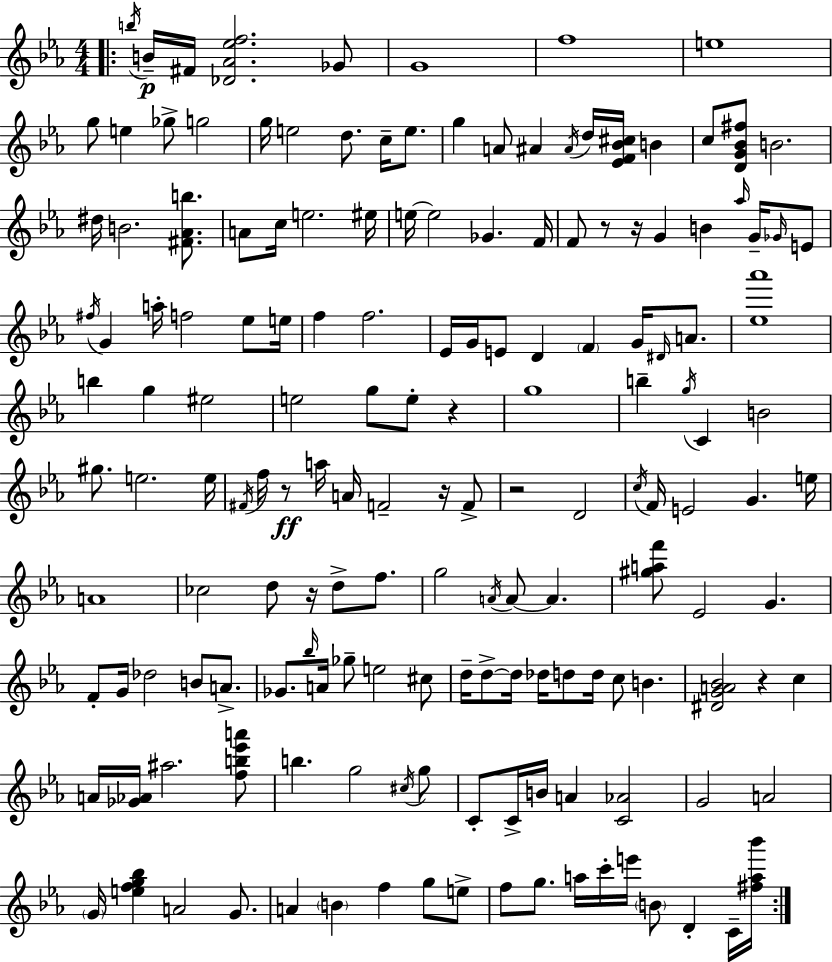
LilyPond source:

{
  \clef treble
  \numericTimeSignature
  \time 4/4
  \key c \minor
  \repeat volta 2 { \bar ".|:" \acciaccatura { b''16 }\p b'16-- fis'16 <des' aes' ees'' f''>2. ges'8 | g'1 | f''1 | e''1 | \break g''8 e''4 ges''8-> g''2 | g''16 e''2 d''8. c''16-- e''8. | g''4 a'8 ais'4 \acciaccatura { ais'16 } d''16 <ees' f' bes' cis''>16 b'4 | c''8 <d' g' bes' fis''>8 b'2. | \break dis''16 b'2. <fis' aes' b''>8. | a'8 c''16 e''2. eis''16 | e''16~ e''2 ges'4. f'16 | f'8 r8 r16 g'4 b'4 \grace { aes''16 } g'16-- \grace { ges'16 } e'8 | \break \acciaccatura { fis''16 } g'4 a''16-. f''2 ees''8 e''16 | f''4 f''2. | ees'16 g'16 e'8 d'4 \parenthesize f'4 g'16 \grace { dis'16 } a'8. | <ees'' aes'''>1 | \break b''4 g''4 eis''2 | e''2 g''8 e''8-. r4 | g''1 | b''4-- \acciaccatura { g''16 } c'4 b'2 | \break gis''8. e''2. e''16 | \acciaccatura { fis'16 } f''16 r8\ff a''16 a'16 f'2-- r16 f'8-> | r2 d'2 | \acciaccatura { c''16 } f'16 e'2 g'4. e''16 | \break a'1 | ces''2 d''8 r16 d''8-> f''8. | g''2 \acciaccatura { a'16 } a'8~ a'4. | <gis'' a'' f'''>8 ees'2 g'4. | \break f'8-. g'16 des''2 b'8 a'8.-> | ges'8. \grace { bes''16 } a'16 ges''8-- e''2 cis''8 | d''16-- d''8->~ d''16 des''16 d''8 d''16 c''8 b'4. | <dis' g' a' bes'>2 r4 c''4 | \break a'16 <ges' aes'>16 ais''2. <f'' b'' ees''' a'''>8 | b''4. g''2 \acciaccatura { cis''16 } g''8 | c'8-. c'16-> b'16 a'4 <c' aes'>2 | g'2 a'2 | \break \parenthesize g'16 <e'' f'' g'' bes''>4 a'2 g'8. | a'4 \parenthesize b'4 f''4 g''8 e''8-> | f''8 g''8. a''16 c'''16-. e'''16 \parenthesize b'8 d'4-. c'16-- <fis'' a'' bes'''>16 | }
}